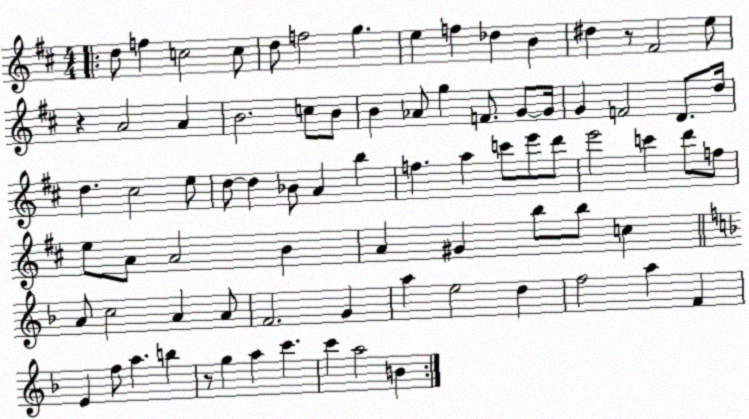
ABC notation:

X:1
T:
M:4/4
L:1/8
K:D
|: d =f2 =c4 =c | d =f4 g3 | e2 =f2 _d2 B2 | ^d2 z F4 e |
z2 A4 A2 | B6 =c B | B2 _A g2 =F3/2 G- G/2 | G2 =F4 D3/2 d/2 |
d3 c4 e | d- d2 _B A2 =b2 | =f3 a2 =c' e' d' | e'4 =c'2 d' =f |
e A A4 B2 | A2 ^G2 b b =c2 ||
K:Dm
A c4 A2 A | F6 G2 | a2 e4 d2 | f4 a2 F2 |
E2 f a3 =b2 | z g2 a2 c'3 | c'2 a4 =B2 :|